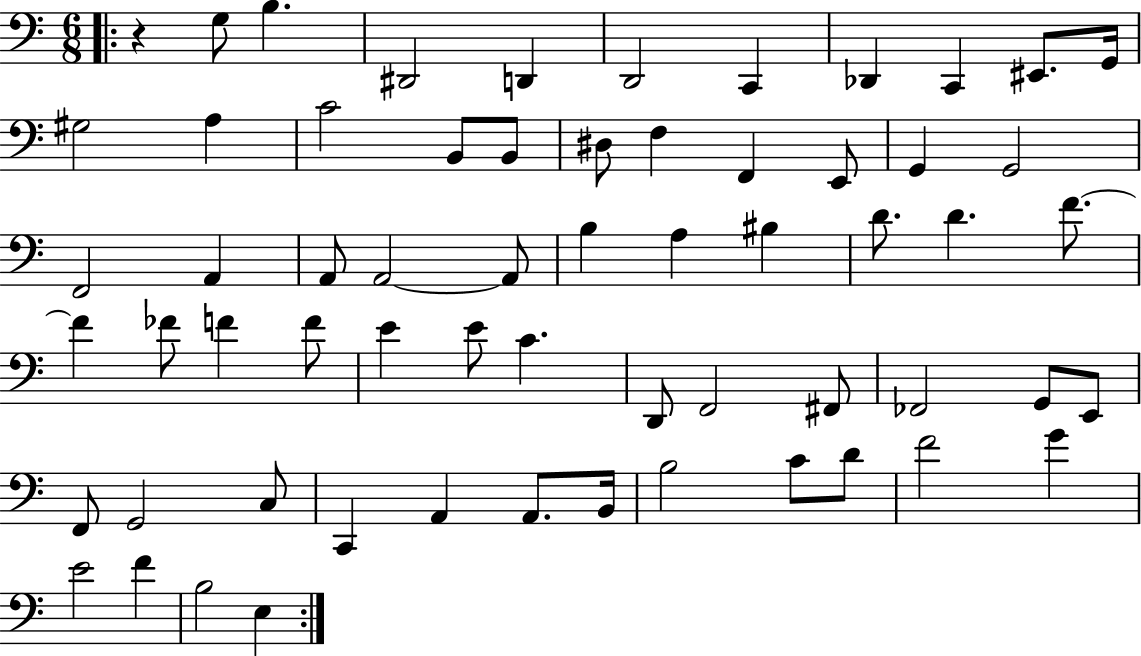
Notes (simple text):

R/q G3/e B3/q. D#2/h D2/q D2/h C2/q Db2/q C2/q E#2/e. G2/s G#3/h A3/q C4/h B2/e B2/e D#3/e F3/q F2/q E2/e G2/q G2/h F2/h A2/q A2/e A2/h A2/e B3/q A3/q B#3/q D4/e. D4/q. F4/e. F4/q Fb4/e F4/q F4/e E4/q E4/e C4/q. D2/e F2/h F#2/e Fb2/h G2/e E2/e F2/e G2/h C3/e C2/q A2/q A2/e. B2/s B3/h C4/e D4/e F4/h G4/q E4/h F4/q B3/h E3/q